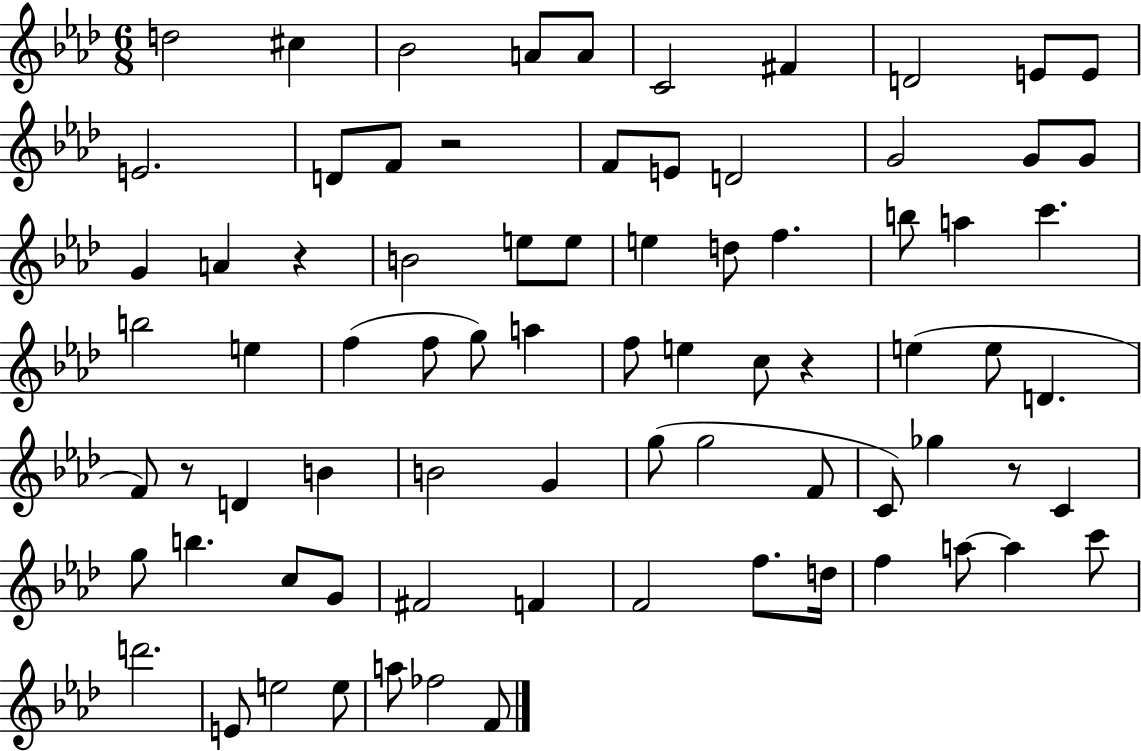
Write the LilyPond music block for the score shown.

{
  \clef treble
  \numericTimeSignature
  \time 6/8
  \key aes \major
  d''2 cis''4 | bes'2 a'8 a'8 | c'2 fis'4 | d'2 e'8 e'8 | \break e'2. | d'8 f'8 r2 | f'8 e'8 d'2 | g'2 g'8 g'8 | \break g'4 a'4 r4 | b'2 e''8 e''8 | e''4 d''8 f''4. | b''8 a''4 c'''4. | \break b''2 e''4 | f''4( f''8 g''8) a''4 | f''8 e''4 c''8 r4 | e''4( e''8 d'4. | \break f'8) r8 d'4 b'4 | b'2 g'4 | g''8( g''2 f'8 | c'8) ges''4 r8 c'4 | \break g''8 b''4. c''8 g'8 | fis'2 f'4 | f'2 f''8. d''16 | f''4 a''8~ a''4 c'''8 | \break d'''2. | e'8 e''2 e''8 | a''8 fes''2 f'8 | \bar "|."
}